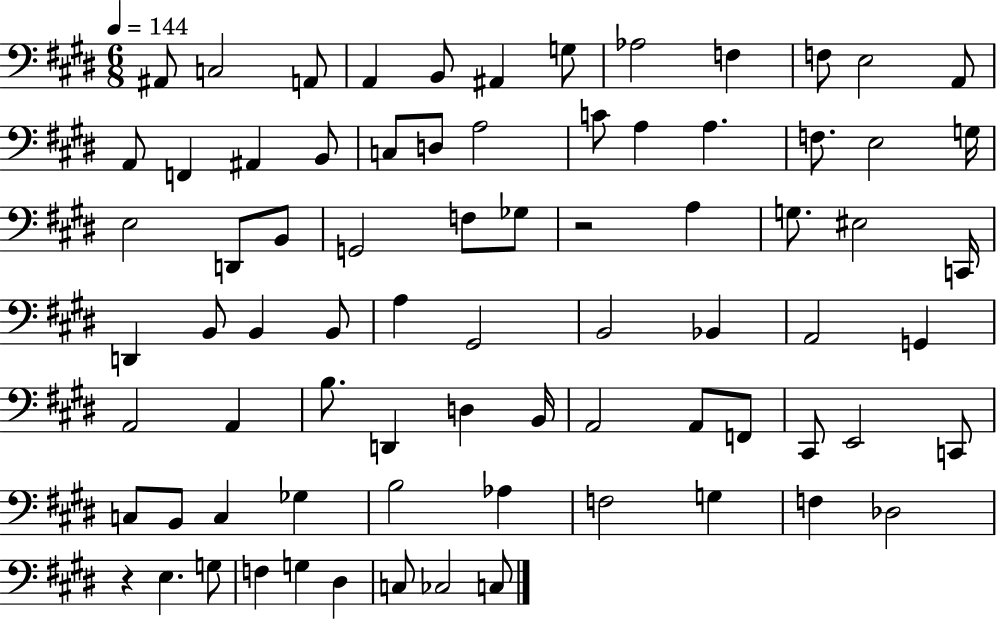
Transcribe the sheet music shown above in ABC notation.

X:1
T:
M:6/8
L:1/8
Q:1/4=144
K:E clef=bass
^A,, =C,4 =A,, | A,,2 B,, ^A,,2 =G, | _A,4 =F,2 | =F, E,4 A,, |
A,, =F,,2 ^A,,2 B,, | =C, =D, A,4 | =C A,2 A,3 | =F,3/2 E,4 =G,/2 |
E,4 =D,, B,, | =G,,4 =F, _G, | z4 A,2 | =G,3/2 ^E,4 =C,,/2 |
=D,,2 B,, B,,2 B,, | A,2 G,,4 | B,,4 _B,,2 | A,,4 =G,,2 |
A,,4 A,,2 | B,3/2 =D,,2 =D,2 B,,/2 | A,,4 A,, =F,, | C,, E,,4 =C,, |
=C, B,, =C,2 _G,2 | B,4 _A,2 | =F,4 =G,2 | =F,2 _D,4 |
z2 E,3 =G, | =F,2 =G,2 D,2 | =C, _C,4 =C, |]